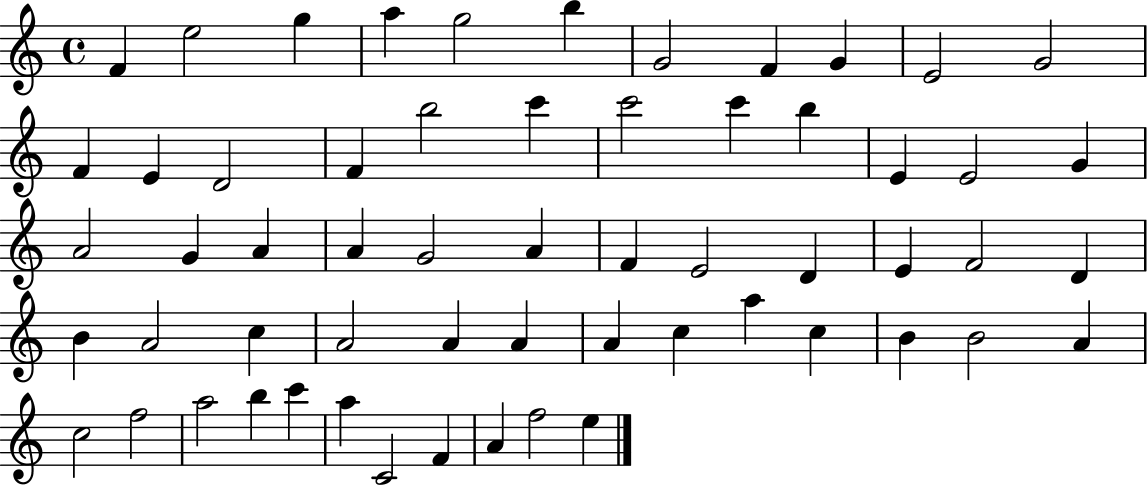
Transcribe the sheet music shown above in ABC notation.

X:1
T:
M:C
L:1/8
K:C
F2 e4 g2 | a2 g4 b2 | G4 F2 G2 | E4 G4 |
F2 E2 D4 | F2 b4 c'2 | c'4 c'2 b2 | E2 E4 G2 |
A4 G2 A2 | A2 G4 A2 | F2 E4 D2 | E2 F4 D2 |
B2 A4 c2 | A4 A2 A2 | A2 c2 a2 c2 | B2 B4 A2 |
c4 f4 | a4 b2 c'2 | a2 C4 F2 | A2 f4 e2 |]